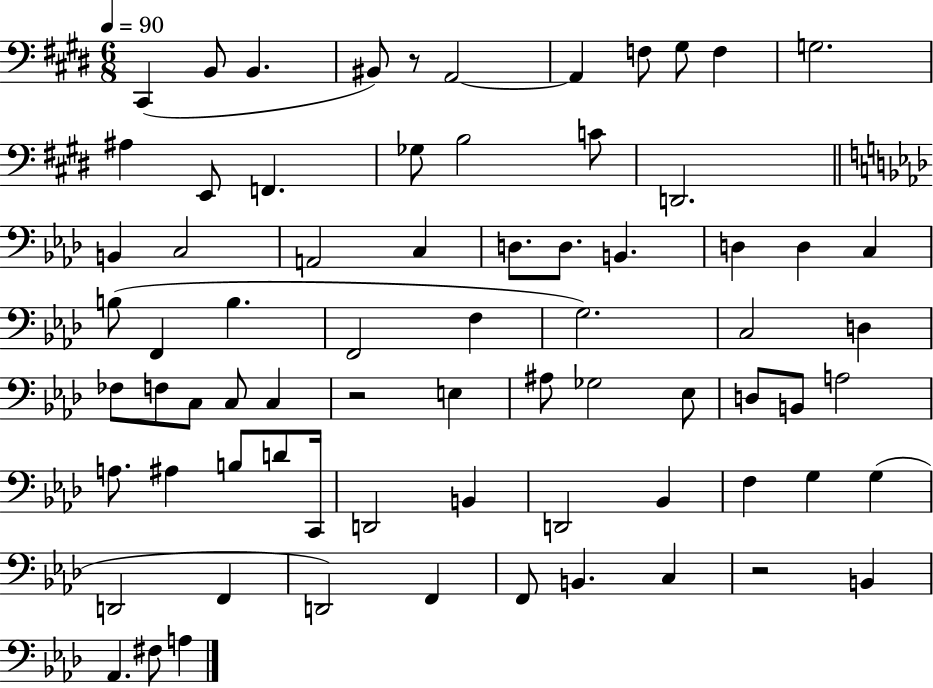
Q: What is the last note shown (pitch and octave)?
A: A3